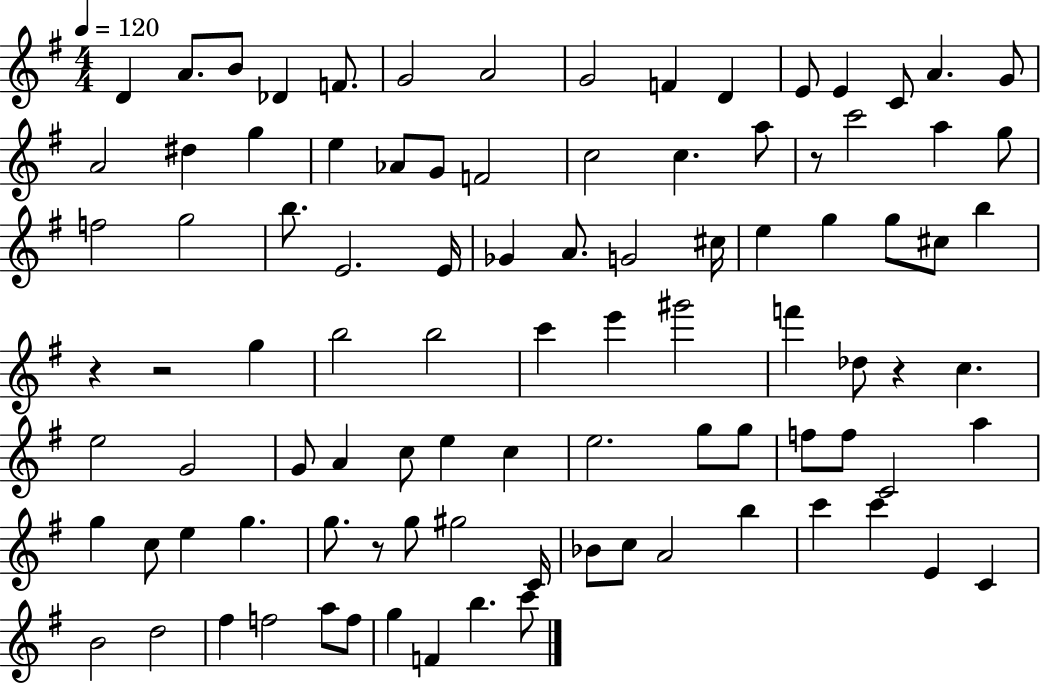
X:1
T:
M:4/4
L:1/8
Q:1/4=120
K:G
D2 A3/2 B _D2 =F3/2 | G4 A4 | G4 =F2 D2 | E E2 C A3 G |
A4 ^d2 g2 | e2 _A G =F4 | c4 c3 a | z c'4 a2 g |
=f4 g4 | b3/2 E6 E/2 | _G2 A3/2 =G4 ^c/2 | e2 g2 g ^c b2 |
z2 z4 g2 | b4 b4 | c'2 e'2 ^g'4 | =f'2 _d z2 c3 |
e4 G4 | G A2 c e2 c2 | e6 g g | =f =f C4 a2 |
g2 c e2 g3 | g3/2 z g ^g4 C/2 | _B c A4 =b2 | c'2 c'2 E2 C2 |
B4 d4 | f2 =f4 a =f | g2 =F2 b3 c' |]